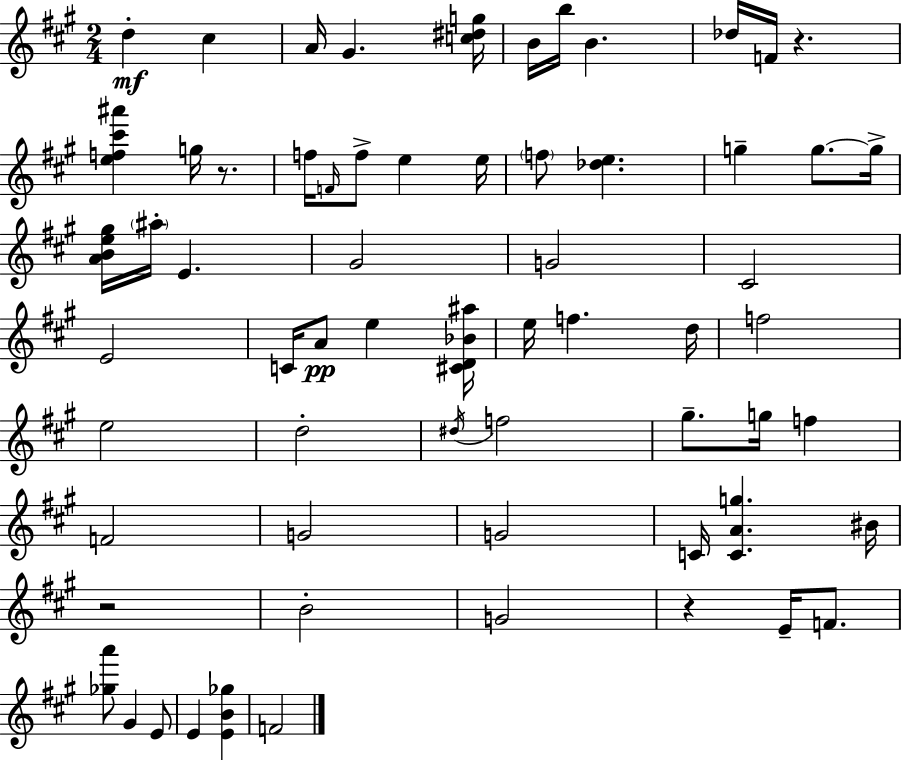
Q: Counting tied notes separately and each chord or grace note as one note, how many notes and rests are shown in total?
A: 64